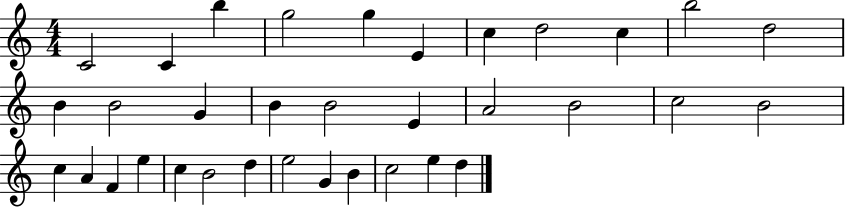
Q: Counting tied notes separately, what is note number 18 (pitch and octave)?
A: A4